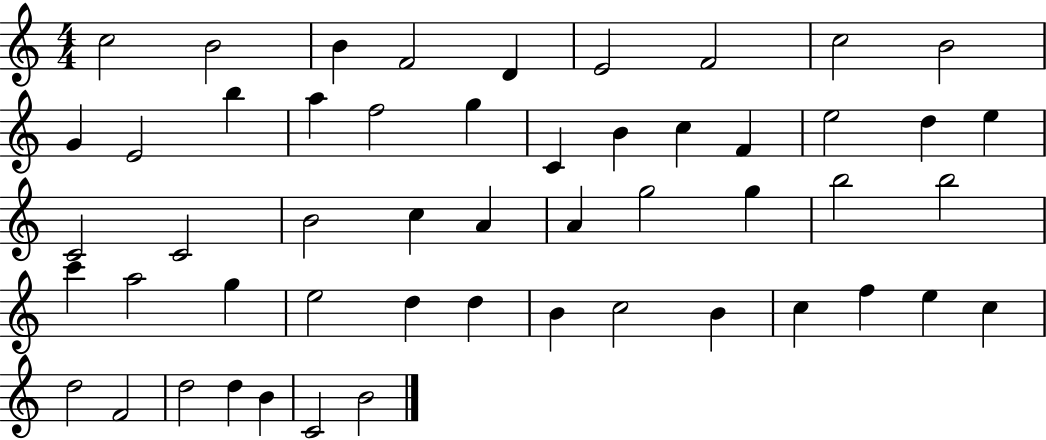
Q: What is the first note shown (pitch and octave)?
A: C5